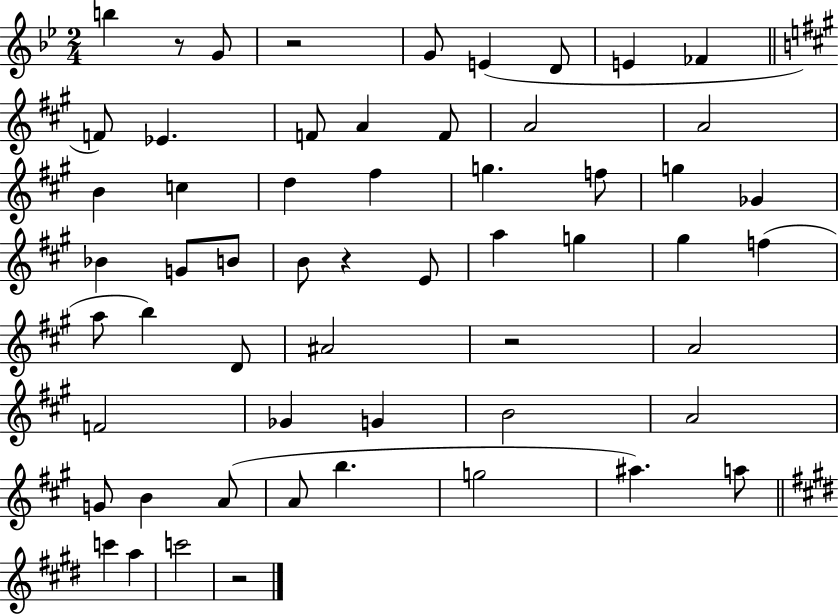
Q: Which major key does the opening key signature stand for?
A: Bb major